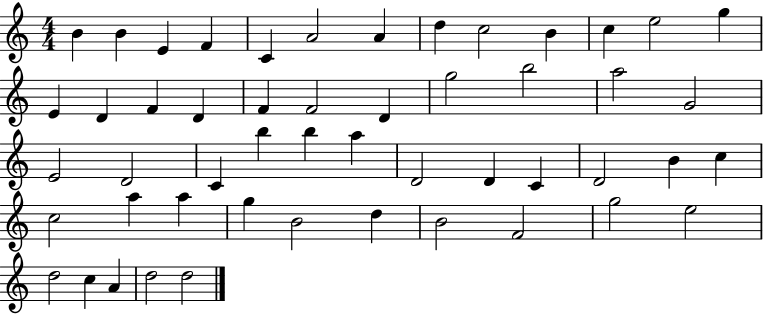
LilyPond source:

{
  \clef treble
  \numericTimeSignature
  \time 4/4
  \key c \major
  b'4 b'4 e'4 f'4 | c'4 a'2 a'4 | d''4 c''2 b'4 | c''4 e''2 g''4 | \break e'4 d'4 f'4 d'4 | f'4 f'2 d'4 | g''2 b''2 | a''2 g'2 | \break e'2 d'2 | c'4 b''4 b''4 a''4 | d'2 d'4 c'4 | d'2 b'4 c''4 | \break c''2 a''4 a''4 | g''4 b'2 d''4 | b'2 f'2 | g''2 e''2 | \break d''2 c''4 a'4 | d''2 d''2 | \bar "|."
}